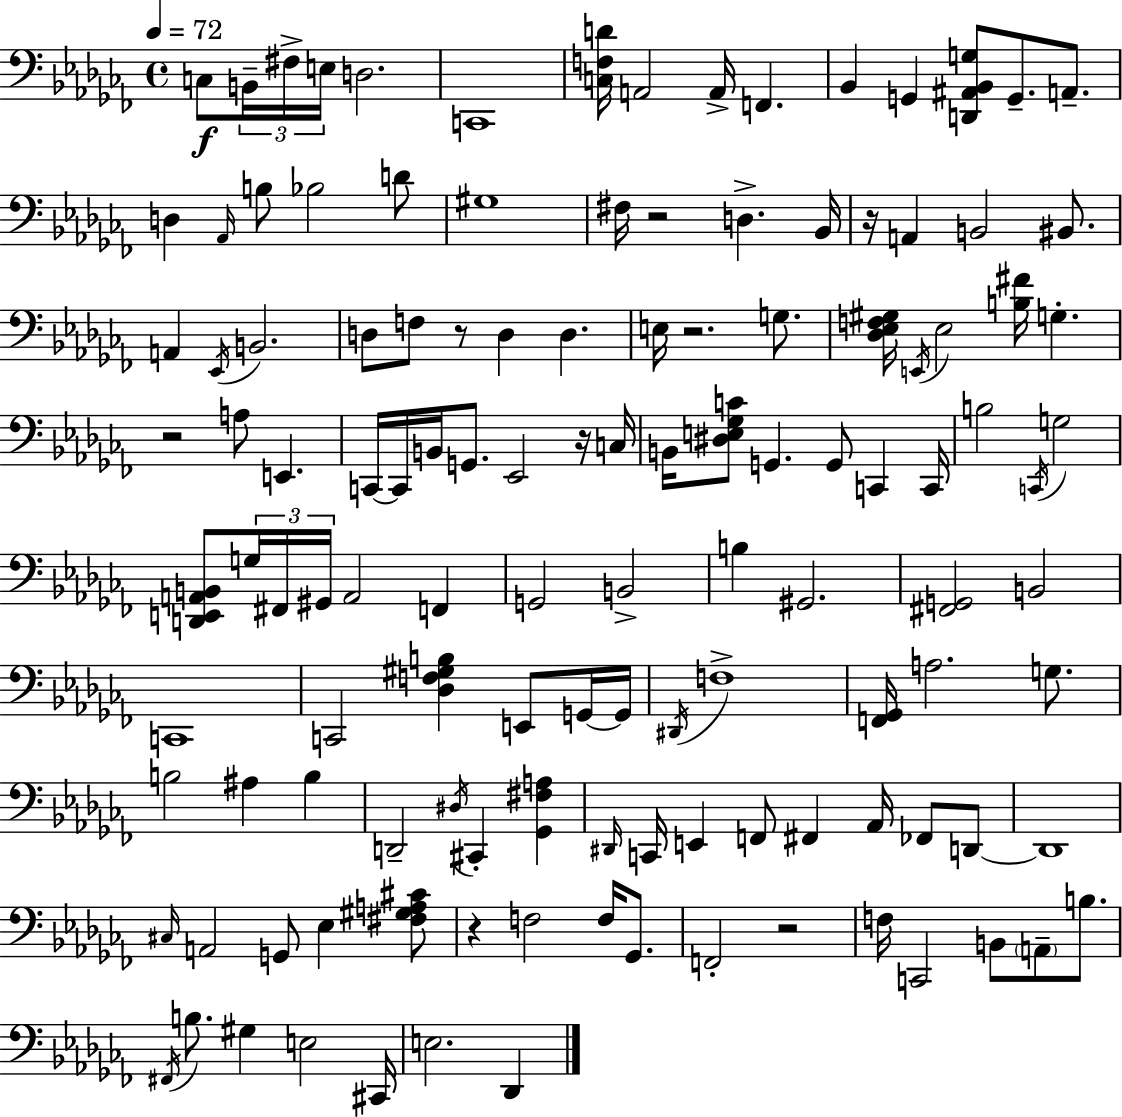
{
  \clef bass
  \time 4/4
  \defaultTimeSignature
  \key aes \minor
  \tempo 4 = 72
  c8\f \tuplet 3/2 { b,16-- fis16-> e16 } d2. | c,1 | <c f d'>16 a,2 a,16-> f,4. | bes,4 g,4 <d, ais, bes, g>8 g,8.-- a,8.-- | \break d4 \grace { aes,16 } b8 bes2 d'8 | gis1 | fis16 r2 d4.-> bes,16 | r16 a,4 b,2 bis,8. | \break a,4 \acciaccatura { ees,16 } b,2. | d8 f8 r8 d4 d4. | e16 r2. g8. | <des ees f gis>16 \acciaccatura { e,16 } ees2 <b fis'>16 g4.-. | \break r2 a8 e,4. | c,16~ c,16 b,16 g,8. ees,2 r16 c16 | b,16 <dis e ges c'>8 g,4. g,8 c,4 c,16 | b2 \acciaccatura { c,16 } g2 | \break <d, e, a, b,>8 \tuplet 3/2 { g16 fis,16 gis,16 } a,2 f,4 | g,2 b,2-> | b4 gis,2. | <fis, g,>2 b,2 | \break c,1 | c,2 <des f gis b>4 e,8 g,16~ g,16 | \acciaccatura { dis,16 } f1-> | <f, ges,>16 a2. g8. | \break b2 ais4 b4 | d,2-- \acciaccatura { dis16 } cis,4-. <ges, fis a>4 | \grace { dis,16 } c,16 e,4 f,8 fis,4 aes,16 fes,8 d,8~ | d,1 | \break \grace { cis16 } a,2 g,8 ees4 <fis gis a cis'>8 | r4 f2 f16 ges,8. | f,2-. r2 | f16 c,2 b,8 \parenthesize a,8-- b8. | \break \acciaccatura { fis,16 } b8. gis4 e2 cis,16 | e2. des,4 | \bar "|."
}